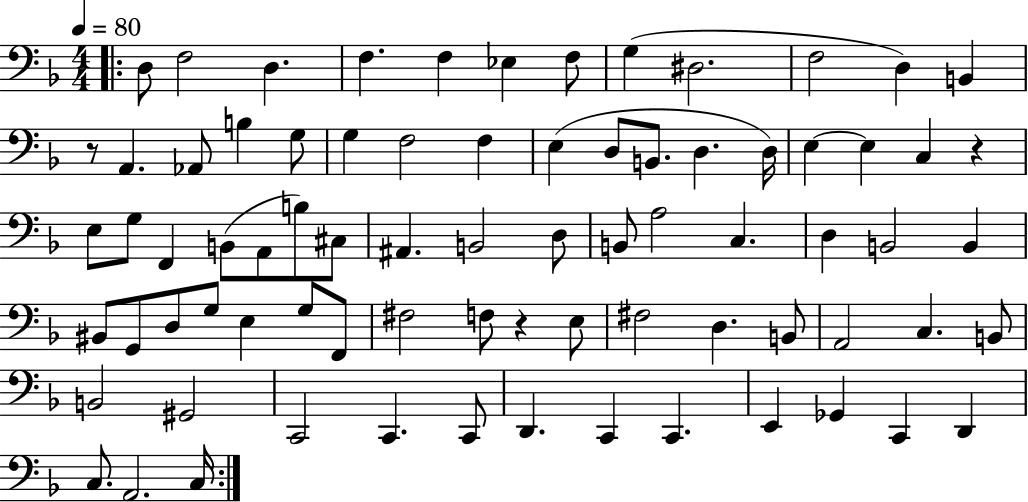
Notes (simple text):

D3/e F3/h D3/q. F3/q. F3/q Eb3/q F3/e G3/q D#3/h. F3/h D3/q B2/q R/e A2/q. Ab2/e B3/q G3/e G3/q F3/h F3/q E3/q D3/e B2/e. D3/q. D3/s E3/q E3/q C3/q R/q E3/e G3/e F2/q B2/e A2/e B3/e C#3/e A#2/q. B2/h D3/e B2/e A3/h C3/q. D3/q B2/h B2/q B#2/e G2/e D3/e G3/e E3/q G3/e F2/e F#3/h F3/e R/q E3/e F#3/h D3/q. B2/e A2/h C3/q. B2/e B2/h G#2/h C2/h C2/q. C2/e D2/q. C2/q C2/q. E2/q Gb2/q C2/q D2/q C3/e. A2/h. C3/s